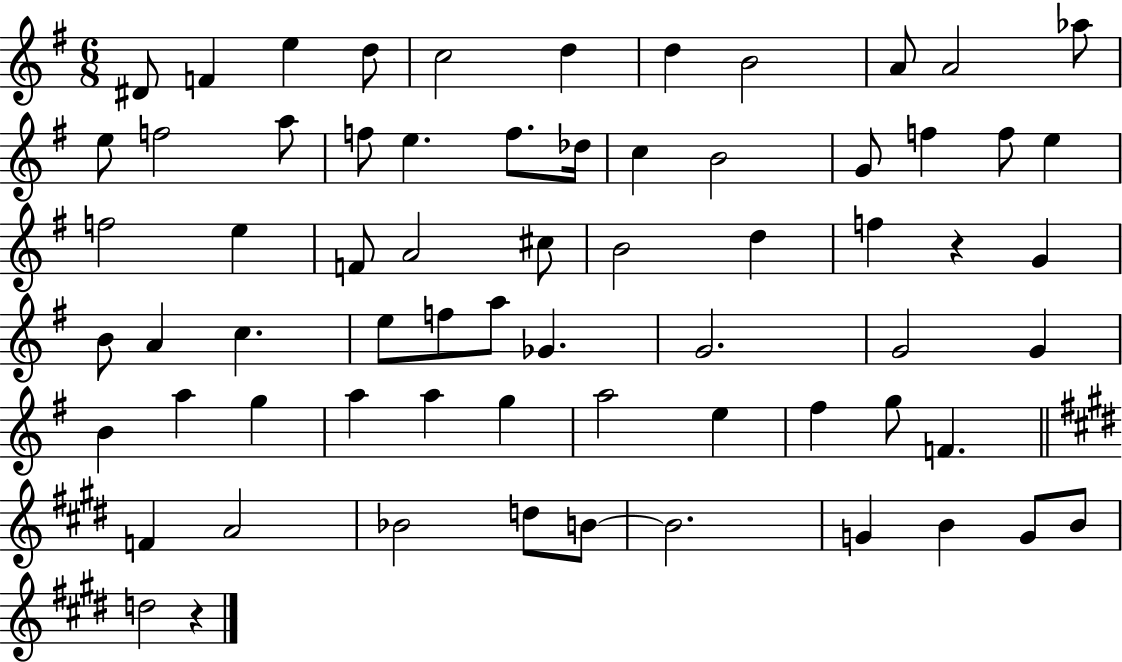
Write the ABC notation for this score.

X:1
T:
M:6/8
L:1/8
K:G
^D =F2 e2 =d | c4 d2 | d2 B4 | A A4 _a |
e =f4 a | =f e3 =f3/2 _d/2 | c2 B4 | G =f2 =f e2 |
=f4 e2 | =F A4 ^c | B4 d2 | =f2 z2 G2 |
B A2 c3 | e =f a _G3 | G6 | G4 G2 |
B2 a2 g2 | a2 a2 g2 | a4 e2 | f2 g =F3 ||
K:E
=F2 A4 | _B4 =d =B- | B6 | =G2 B2 =G B |
=d4 z2 |]